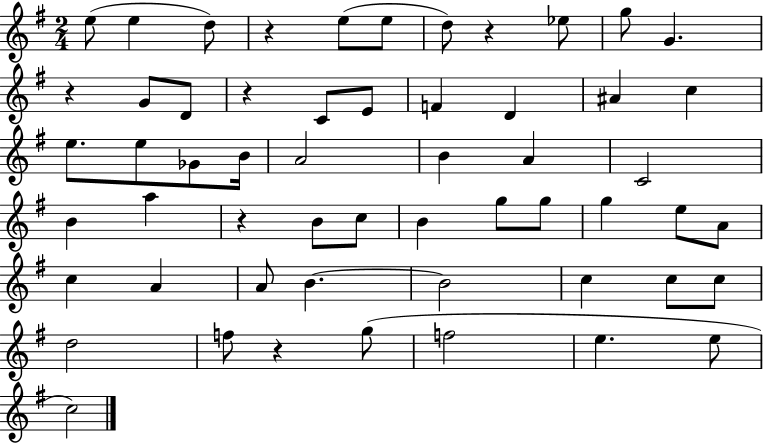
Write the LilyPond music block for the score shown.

{
  \clef treble
  \numericTimeSignature
  \time 2/4
  \key g \major
  e''8( e''4 d''8) | r4 e''8( e''8 | d''8) r4 ees''8 | g''8 g'4. | \break r4 g'8 d'8 | r4 c'8 e'8 | f'4 d'4 | ais'4 c''4 | \break e''8. e''8 ges'8 b'16 | a'2 | b'4 a'4 | c'2 | \break b'4 a''4 | r4 b'8 c''8 | b'4 g''8 g''8 | g''4 e''8 a'8 | \break c''4 a'4 | a'8 b'4.~ | b'2 | c''4 c''8 c''8 | \break d''2 | f''8 r4 g''8( | f''2 | e''4. e''8 | \break c''2) | \bar "|."
}